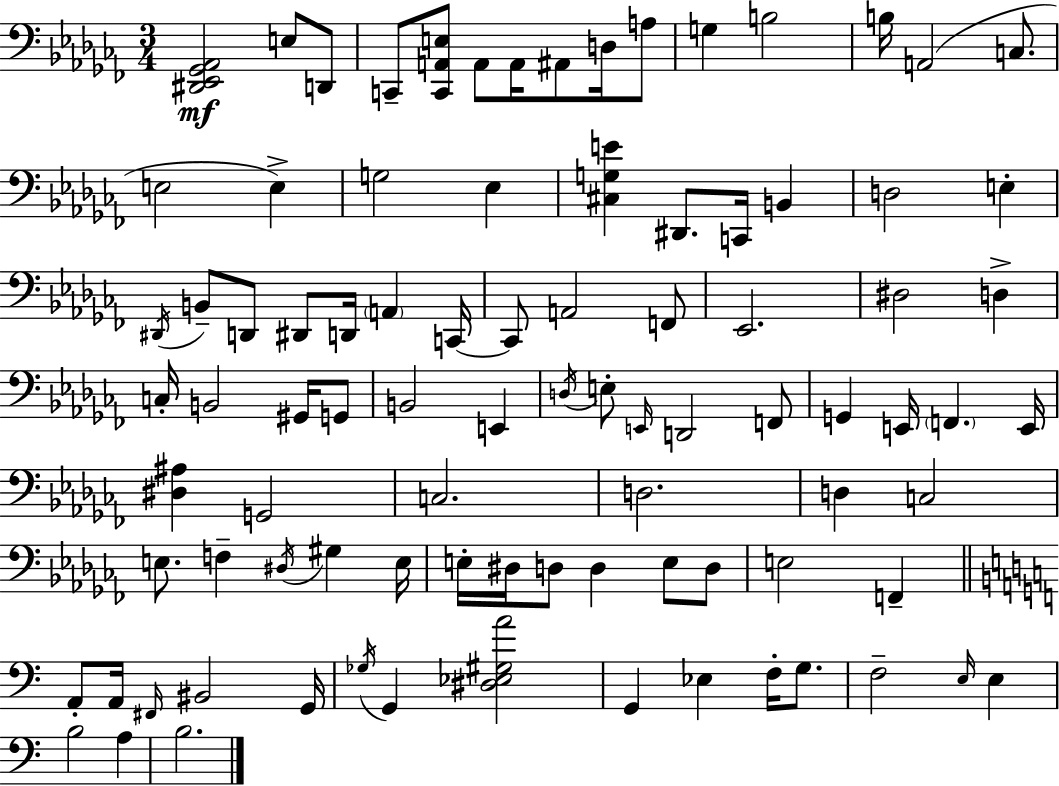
[D#2,Eb2,Gb2,Ab2]/h E3/e D2/e C2/e [C2,A2,E3]/e A2/e A2/s A#2/e D3/s A3/e G3/q B3/h B3/s A2/h C3/e. E3/h E3/q G3/h Eb3/q [C#3,G3,E4]/q D#2/e. C2/s B2/q D3/h E3/q {D#2/s} B2/e D2/e D#2/e D2/s A2/q C2/s C2/e A2/h F2/e Eb2/h. D#3/h D3/q C3/s B2/h G#2/s G2/e B2/h E2/q {D3/s} E3/e {E2/s} D2/h F2/e G2/q E2/s F2/q. E2/s [D#3,A#3]/q G2/h C3/h. D3/h. D3/q C3/h E3/e. F3/q {D#3/s} G#3/q E3/s E3/s D#3/s D3/e D3/q E3/e D3/e E3/h F2/q A2/e A2/s {F#2/s} B#2/h G2/s {Gb3/s} G2/q [D#3,Eb3,G#3,A4]/h G2/q Eb3/q F3/s G3/e. F3/h {E3/s} E3/q B3/h A3/q B3/h.